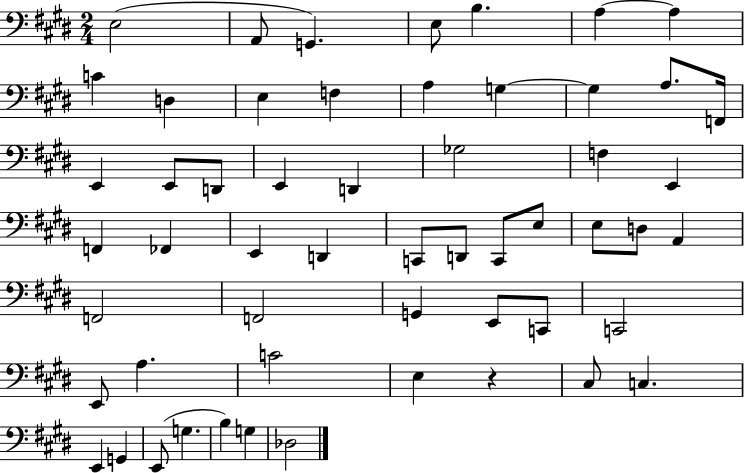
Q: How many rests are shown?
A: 1